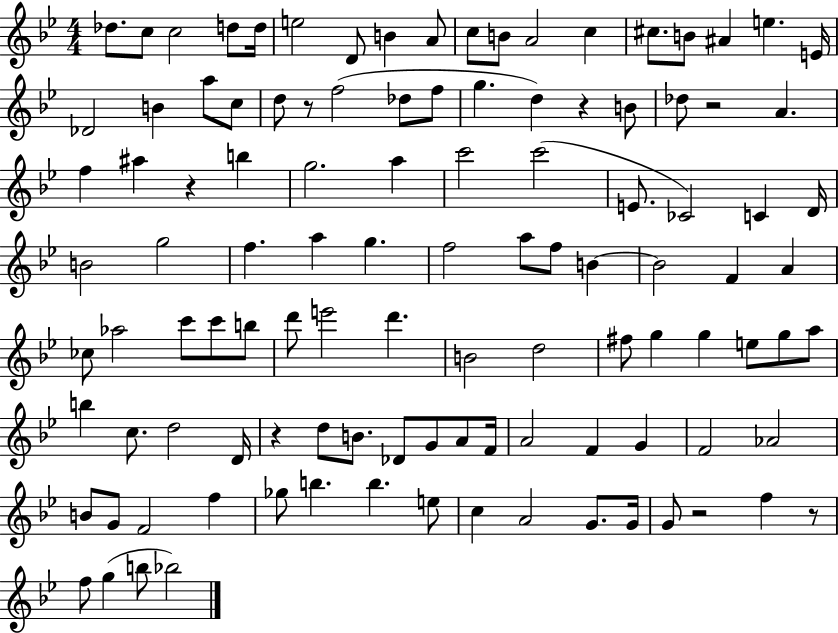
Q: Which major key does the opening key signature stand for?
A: Bb major